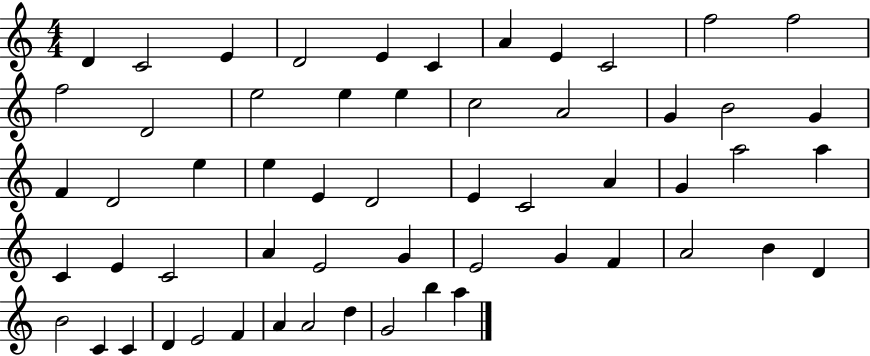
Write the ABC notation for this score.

X:1
T:
M:4/4
L:1/8
K:C
D2 C4 E2 | D4 E2 C2 | A2 E2 C4 | f4 f4 |
f4 D4 | e4 e2 e2 | c4 A4 | G2 B4 G2 |
F2 D4 e2 | e2 E2 D4 | E2 C4 A2 | G2 a4 a2 |
C2 E2 C4 | A2 E4 G2 | E4 G2 F2 | A4 B2 D2 |
B4 C2 C2 | D2 E4 F2 | A2 A4 d2 | G4 b2 a2 |]